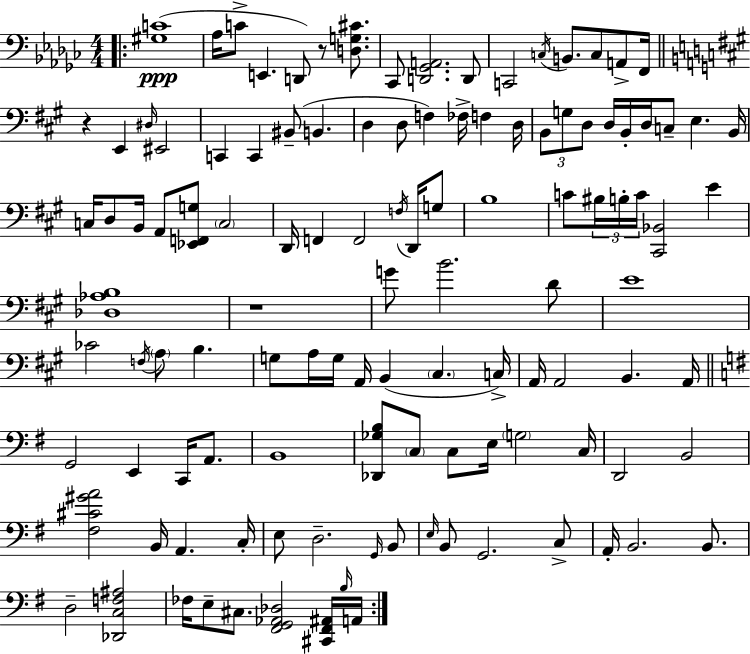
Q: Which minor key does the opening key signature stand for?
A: Eb minor